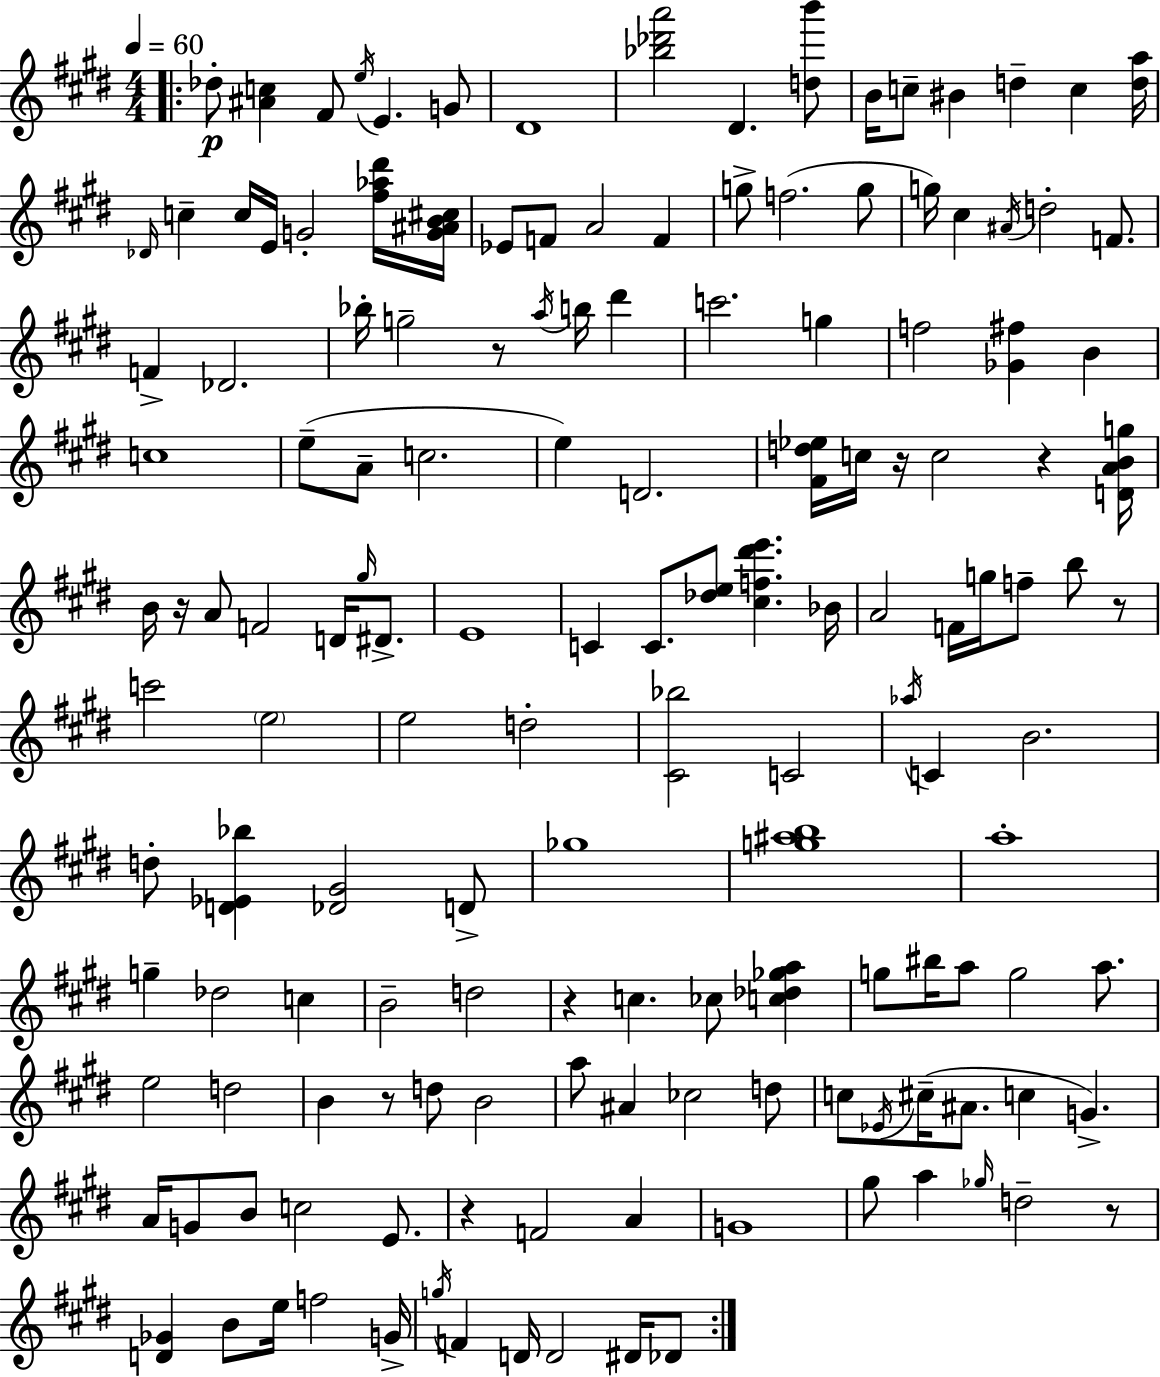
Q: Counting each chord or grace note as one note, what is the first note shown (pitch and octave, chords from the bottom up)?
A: Db5